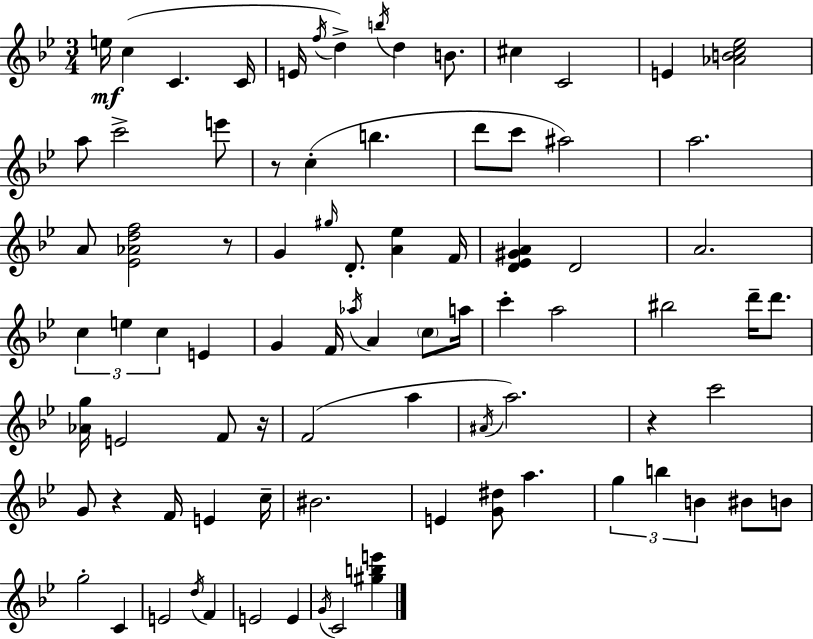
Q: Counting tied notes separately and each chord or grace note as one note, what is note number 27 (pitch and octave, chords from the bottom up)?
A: G#5